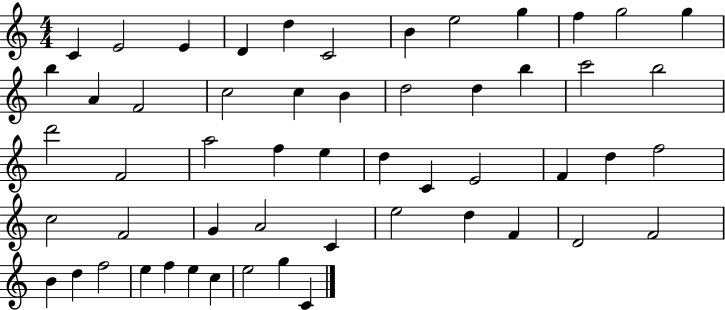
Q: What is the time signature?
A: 4/4